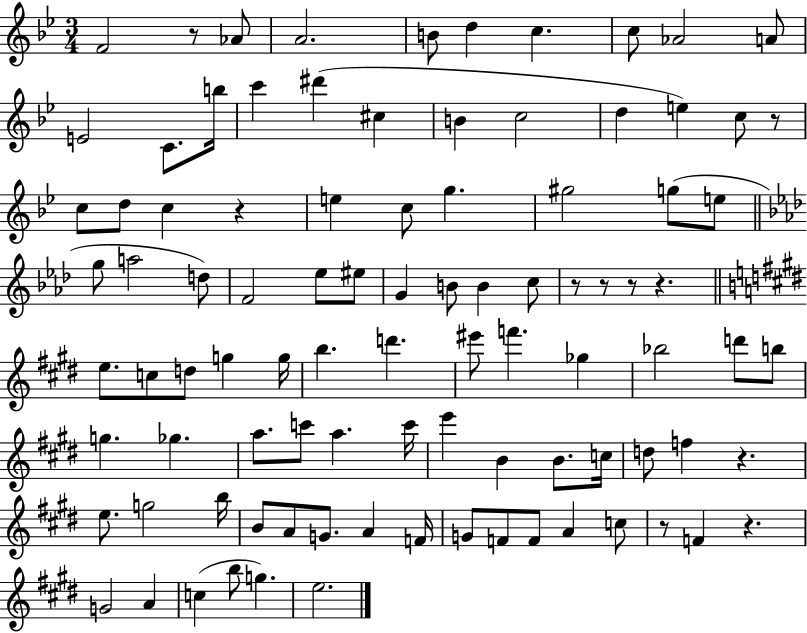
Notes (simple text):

F4/h R/e Ab4/e A4/h. B4/e D5/q C5/q. C5/e Ab4/h A4/e E4/h C4/e. B5/s C6/q D#6/q C#5/q B4/q C5/h D5/q E5/q C5/e R/e C5/e D5/e C5/q R/q E5/q C5/e G5/q. G#5/h G5/e E5/e G5/e A5/h D5/e F4/h Eb5/e E#5/e G4/q B4/e B4/q C5/e R/e R/e R/e R/q. E5/e. C5/e D5/e G5/q G5/s B5/q. D6/q. E#6/e F6/q. Gb5/q Bb5/h D6/e B5/e G5/q. Gb5/q. A5/e. C6/e A5/q. C6/s E6/q B4/q B4/e. C5/s D5/e F5/q R/q. E5/e. G5/h B5/s B4/e A4/e G4/e. A4/q F4/s G4/e F4/e F4/e A4/q C5/e R/e F4/q R/q. G4/h A4/q C5/q B5/e G5/q. E5/h.